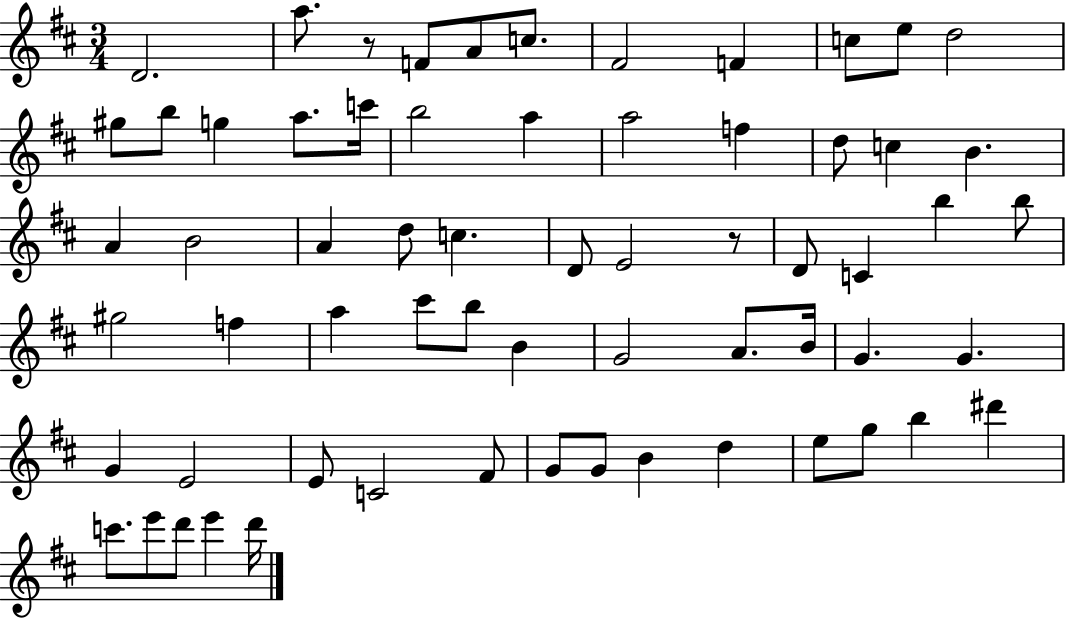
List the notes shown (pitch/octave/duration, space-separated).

D4/h. A5/e. R/e F4/e A4/e C5/e. F#4/h F4/q C5/e E5/e D5/h G#5/e B5/e G5/q A5/e. C6/s B5/h A5/q A5/h F5/q D5/e C5/q B4/q. A4/q B4/h A4/q D5/e C5/q. D4/e E4/h R/e D4/e C4/q B5/q B5/e G#5/h F5/q A5/q C#6/e B5/e B4/q G4/h A4/e. B4/s G4/q. G4/q. G4/q E4/h E4/e C4/h F#4/e G4/e G4/e B4/q D5/q E5/e G5/e B5/q D#6/q C6/e. E6/e D6/e E6/q D6/s